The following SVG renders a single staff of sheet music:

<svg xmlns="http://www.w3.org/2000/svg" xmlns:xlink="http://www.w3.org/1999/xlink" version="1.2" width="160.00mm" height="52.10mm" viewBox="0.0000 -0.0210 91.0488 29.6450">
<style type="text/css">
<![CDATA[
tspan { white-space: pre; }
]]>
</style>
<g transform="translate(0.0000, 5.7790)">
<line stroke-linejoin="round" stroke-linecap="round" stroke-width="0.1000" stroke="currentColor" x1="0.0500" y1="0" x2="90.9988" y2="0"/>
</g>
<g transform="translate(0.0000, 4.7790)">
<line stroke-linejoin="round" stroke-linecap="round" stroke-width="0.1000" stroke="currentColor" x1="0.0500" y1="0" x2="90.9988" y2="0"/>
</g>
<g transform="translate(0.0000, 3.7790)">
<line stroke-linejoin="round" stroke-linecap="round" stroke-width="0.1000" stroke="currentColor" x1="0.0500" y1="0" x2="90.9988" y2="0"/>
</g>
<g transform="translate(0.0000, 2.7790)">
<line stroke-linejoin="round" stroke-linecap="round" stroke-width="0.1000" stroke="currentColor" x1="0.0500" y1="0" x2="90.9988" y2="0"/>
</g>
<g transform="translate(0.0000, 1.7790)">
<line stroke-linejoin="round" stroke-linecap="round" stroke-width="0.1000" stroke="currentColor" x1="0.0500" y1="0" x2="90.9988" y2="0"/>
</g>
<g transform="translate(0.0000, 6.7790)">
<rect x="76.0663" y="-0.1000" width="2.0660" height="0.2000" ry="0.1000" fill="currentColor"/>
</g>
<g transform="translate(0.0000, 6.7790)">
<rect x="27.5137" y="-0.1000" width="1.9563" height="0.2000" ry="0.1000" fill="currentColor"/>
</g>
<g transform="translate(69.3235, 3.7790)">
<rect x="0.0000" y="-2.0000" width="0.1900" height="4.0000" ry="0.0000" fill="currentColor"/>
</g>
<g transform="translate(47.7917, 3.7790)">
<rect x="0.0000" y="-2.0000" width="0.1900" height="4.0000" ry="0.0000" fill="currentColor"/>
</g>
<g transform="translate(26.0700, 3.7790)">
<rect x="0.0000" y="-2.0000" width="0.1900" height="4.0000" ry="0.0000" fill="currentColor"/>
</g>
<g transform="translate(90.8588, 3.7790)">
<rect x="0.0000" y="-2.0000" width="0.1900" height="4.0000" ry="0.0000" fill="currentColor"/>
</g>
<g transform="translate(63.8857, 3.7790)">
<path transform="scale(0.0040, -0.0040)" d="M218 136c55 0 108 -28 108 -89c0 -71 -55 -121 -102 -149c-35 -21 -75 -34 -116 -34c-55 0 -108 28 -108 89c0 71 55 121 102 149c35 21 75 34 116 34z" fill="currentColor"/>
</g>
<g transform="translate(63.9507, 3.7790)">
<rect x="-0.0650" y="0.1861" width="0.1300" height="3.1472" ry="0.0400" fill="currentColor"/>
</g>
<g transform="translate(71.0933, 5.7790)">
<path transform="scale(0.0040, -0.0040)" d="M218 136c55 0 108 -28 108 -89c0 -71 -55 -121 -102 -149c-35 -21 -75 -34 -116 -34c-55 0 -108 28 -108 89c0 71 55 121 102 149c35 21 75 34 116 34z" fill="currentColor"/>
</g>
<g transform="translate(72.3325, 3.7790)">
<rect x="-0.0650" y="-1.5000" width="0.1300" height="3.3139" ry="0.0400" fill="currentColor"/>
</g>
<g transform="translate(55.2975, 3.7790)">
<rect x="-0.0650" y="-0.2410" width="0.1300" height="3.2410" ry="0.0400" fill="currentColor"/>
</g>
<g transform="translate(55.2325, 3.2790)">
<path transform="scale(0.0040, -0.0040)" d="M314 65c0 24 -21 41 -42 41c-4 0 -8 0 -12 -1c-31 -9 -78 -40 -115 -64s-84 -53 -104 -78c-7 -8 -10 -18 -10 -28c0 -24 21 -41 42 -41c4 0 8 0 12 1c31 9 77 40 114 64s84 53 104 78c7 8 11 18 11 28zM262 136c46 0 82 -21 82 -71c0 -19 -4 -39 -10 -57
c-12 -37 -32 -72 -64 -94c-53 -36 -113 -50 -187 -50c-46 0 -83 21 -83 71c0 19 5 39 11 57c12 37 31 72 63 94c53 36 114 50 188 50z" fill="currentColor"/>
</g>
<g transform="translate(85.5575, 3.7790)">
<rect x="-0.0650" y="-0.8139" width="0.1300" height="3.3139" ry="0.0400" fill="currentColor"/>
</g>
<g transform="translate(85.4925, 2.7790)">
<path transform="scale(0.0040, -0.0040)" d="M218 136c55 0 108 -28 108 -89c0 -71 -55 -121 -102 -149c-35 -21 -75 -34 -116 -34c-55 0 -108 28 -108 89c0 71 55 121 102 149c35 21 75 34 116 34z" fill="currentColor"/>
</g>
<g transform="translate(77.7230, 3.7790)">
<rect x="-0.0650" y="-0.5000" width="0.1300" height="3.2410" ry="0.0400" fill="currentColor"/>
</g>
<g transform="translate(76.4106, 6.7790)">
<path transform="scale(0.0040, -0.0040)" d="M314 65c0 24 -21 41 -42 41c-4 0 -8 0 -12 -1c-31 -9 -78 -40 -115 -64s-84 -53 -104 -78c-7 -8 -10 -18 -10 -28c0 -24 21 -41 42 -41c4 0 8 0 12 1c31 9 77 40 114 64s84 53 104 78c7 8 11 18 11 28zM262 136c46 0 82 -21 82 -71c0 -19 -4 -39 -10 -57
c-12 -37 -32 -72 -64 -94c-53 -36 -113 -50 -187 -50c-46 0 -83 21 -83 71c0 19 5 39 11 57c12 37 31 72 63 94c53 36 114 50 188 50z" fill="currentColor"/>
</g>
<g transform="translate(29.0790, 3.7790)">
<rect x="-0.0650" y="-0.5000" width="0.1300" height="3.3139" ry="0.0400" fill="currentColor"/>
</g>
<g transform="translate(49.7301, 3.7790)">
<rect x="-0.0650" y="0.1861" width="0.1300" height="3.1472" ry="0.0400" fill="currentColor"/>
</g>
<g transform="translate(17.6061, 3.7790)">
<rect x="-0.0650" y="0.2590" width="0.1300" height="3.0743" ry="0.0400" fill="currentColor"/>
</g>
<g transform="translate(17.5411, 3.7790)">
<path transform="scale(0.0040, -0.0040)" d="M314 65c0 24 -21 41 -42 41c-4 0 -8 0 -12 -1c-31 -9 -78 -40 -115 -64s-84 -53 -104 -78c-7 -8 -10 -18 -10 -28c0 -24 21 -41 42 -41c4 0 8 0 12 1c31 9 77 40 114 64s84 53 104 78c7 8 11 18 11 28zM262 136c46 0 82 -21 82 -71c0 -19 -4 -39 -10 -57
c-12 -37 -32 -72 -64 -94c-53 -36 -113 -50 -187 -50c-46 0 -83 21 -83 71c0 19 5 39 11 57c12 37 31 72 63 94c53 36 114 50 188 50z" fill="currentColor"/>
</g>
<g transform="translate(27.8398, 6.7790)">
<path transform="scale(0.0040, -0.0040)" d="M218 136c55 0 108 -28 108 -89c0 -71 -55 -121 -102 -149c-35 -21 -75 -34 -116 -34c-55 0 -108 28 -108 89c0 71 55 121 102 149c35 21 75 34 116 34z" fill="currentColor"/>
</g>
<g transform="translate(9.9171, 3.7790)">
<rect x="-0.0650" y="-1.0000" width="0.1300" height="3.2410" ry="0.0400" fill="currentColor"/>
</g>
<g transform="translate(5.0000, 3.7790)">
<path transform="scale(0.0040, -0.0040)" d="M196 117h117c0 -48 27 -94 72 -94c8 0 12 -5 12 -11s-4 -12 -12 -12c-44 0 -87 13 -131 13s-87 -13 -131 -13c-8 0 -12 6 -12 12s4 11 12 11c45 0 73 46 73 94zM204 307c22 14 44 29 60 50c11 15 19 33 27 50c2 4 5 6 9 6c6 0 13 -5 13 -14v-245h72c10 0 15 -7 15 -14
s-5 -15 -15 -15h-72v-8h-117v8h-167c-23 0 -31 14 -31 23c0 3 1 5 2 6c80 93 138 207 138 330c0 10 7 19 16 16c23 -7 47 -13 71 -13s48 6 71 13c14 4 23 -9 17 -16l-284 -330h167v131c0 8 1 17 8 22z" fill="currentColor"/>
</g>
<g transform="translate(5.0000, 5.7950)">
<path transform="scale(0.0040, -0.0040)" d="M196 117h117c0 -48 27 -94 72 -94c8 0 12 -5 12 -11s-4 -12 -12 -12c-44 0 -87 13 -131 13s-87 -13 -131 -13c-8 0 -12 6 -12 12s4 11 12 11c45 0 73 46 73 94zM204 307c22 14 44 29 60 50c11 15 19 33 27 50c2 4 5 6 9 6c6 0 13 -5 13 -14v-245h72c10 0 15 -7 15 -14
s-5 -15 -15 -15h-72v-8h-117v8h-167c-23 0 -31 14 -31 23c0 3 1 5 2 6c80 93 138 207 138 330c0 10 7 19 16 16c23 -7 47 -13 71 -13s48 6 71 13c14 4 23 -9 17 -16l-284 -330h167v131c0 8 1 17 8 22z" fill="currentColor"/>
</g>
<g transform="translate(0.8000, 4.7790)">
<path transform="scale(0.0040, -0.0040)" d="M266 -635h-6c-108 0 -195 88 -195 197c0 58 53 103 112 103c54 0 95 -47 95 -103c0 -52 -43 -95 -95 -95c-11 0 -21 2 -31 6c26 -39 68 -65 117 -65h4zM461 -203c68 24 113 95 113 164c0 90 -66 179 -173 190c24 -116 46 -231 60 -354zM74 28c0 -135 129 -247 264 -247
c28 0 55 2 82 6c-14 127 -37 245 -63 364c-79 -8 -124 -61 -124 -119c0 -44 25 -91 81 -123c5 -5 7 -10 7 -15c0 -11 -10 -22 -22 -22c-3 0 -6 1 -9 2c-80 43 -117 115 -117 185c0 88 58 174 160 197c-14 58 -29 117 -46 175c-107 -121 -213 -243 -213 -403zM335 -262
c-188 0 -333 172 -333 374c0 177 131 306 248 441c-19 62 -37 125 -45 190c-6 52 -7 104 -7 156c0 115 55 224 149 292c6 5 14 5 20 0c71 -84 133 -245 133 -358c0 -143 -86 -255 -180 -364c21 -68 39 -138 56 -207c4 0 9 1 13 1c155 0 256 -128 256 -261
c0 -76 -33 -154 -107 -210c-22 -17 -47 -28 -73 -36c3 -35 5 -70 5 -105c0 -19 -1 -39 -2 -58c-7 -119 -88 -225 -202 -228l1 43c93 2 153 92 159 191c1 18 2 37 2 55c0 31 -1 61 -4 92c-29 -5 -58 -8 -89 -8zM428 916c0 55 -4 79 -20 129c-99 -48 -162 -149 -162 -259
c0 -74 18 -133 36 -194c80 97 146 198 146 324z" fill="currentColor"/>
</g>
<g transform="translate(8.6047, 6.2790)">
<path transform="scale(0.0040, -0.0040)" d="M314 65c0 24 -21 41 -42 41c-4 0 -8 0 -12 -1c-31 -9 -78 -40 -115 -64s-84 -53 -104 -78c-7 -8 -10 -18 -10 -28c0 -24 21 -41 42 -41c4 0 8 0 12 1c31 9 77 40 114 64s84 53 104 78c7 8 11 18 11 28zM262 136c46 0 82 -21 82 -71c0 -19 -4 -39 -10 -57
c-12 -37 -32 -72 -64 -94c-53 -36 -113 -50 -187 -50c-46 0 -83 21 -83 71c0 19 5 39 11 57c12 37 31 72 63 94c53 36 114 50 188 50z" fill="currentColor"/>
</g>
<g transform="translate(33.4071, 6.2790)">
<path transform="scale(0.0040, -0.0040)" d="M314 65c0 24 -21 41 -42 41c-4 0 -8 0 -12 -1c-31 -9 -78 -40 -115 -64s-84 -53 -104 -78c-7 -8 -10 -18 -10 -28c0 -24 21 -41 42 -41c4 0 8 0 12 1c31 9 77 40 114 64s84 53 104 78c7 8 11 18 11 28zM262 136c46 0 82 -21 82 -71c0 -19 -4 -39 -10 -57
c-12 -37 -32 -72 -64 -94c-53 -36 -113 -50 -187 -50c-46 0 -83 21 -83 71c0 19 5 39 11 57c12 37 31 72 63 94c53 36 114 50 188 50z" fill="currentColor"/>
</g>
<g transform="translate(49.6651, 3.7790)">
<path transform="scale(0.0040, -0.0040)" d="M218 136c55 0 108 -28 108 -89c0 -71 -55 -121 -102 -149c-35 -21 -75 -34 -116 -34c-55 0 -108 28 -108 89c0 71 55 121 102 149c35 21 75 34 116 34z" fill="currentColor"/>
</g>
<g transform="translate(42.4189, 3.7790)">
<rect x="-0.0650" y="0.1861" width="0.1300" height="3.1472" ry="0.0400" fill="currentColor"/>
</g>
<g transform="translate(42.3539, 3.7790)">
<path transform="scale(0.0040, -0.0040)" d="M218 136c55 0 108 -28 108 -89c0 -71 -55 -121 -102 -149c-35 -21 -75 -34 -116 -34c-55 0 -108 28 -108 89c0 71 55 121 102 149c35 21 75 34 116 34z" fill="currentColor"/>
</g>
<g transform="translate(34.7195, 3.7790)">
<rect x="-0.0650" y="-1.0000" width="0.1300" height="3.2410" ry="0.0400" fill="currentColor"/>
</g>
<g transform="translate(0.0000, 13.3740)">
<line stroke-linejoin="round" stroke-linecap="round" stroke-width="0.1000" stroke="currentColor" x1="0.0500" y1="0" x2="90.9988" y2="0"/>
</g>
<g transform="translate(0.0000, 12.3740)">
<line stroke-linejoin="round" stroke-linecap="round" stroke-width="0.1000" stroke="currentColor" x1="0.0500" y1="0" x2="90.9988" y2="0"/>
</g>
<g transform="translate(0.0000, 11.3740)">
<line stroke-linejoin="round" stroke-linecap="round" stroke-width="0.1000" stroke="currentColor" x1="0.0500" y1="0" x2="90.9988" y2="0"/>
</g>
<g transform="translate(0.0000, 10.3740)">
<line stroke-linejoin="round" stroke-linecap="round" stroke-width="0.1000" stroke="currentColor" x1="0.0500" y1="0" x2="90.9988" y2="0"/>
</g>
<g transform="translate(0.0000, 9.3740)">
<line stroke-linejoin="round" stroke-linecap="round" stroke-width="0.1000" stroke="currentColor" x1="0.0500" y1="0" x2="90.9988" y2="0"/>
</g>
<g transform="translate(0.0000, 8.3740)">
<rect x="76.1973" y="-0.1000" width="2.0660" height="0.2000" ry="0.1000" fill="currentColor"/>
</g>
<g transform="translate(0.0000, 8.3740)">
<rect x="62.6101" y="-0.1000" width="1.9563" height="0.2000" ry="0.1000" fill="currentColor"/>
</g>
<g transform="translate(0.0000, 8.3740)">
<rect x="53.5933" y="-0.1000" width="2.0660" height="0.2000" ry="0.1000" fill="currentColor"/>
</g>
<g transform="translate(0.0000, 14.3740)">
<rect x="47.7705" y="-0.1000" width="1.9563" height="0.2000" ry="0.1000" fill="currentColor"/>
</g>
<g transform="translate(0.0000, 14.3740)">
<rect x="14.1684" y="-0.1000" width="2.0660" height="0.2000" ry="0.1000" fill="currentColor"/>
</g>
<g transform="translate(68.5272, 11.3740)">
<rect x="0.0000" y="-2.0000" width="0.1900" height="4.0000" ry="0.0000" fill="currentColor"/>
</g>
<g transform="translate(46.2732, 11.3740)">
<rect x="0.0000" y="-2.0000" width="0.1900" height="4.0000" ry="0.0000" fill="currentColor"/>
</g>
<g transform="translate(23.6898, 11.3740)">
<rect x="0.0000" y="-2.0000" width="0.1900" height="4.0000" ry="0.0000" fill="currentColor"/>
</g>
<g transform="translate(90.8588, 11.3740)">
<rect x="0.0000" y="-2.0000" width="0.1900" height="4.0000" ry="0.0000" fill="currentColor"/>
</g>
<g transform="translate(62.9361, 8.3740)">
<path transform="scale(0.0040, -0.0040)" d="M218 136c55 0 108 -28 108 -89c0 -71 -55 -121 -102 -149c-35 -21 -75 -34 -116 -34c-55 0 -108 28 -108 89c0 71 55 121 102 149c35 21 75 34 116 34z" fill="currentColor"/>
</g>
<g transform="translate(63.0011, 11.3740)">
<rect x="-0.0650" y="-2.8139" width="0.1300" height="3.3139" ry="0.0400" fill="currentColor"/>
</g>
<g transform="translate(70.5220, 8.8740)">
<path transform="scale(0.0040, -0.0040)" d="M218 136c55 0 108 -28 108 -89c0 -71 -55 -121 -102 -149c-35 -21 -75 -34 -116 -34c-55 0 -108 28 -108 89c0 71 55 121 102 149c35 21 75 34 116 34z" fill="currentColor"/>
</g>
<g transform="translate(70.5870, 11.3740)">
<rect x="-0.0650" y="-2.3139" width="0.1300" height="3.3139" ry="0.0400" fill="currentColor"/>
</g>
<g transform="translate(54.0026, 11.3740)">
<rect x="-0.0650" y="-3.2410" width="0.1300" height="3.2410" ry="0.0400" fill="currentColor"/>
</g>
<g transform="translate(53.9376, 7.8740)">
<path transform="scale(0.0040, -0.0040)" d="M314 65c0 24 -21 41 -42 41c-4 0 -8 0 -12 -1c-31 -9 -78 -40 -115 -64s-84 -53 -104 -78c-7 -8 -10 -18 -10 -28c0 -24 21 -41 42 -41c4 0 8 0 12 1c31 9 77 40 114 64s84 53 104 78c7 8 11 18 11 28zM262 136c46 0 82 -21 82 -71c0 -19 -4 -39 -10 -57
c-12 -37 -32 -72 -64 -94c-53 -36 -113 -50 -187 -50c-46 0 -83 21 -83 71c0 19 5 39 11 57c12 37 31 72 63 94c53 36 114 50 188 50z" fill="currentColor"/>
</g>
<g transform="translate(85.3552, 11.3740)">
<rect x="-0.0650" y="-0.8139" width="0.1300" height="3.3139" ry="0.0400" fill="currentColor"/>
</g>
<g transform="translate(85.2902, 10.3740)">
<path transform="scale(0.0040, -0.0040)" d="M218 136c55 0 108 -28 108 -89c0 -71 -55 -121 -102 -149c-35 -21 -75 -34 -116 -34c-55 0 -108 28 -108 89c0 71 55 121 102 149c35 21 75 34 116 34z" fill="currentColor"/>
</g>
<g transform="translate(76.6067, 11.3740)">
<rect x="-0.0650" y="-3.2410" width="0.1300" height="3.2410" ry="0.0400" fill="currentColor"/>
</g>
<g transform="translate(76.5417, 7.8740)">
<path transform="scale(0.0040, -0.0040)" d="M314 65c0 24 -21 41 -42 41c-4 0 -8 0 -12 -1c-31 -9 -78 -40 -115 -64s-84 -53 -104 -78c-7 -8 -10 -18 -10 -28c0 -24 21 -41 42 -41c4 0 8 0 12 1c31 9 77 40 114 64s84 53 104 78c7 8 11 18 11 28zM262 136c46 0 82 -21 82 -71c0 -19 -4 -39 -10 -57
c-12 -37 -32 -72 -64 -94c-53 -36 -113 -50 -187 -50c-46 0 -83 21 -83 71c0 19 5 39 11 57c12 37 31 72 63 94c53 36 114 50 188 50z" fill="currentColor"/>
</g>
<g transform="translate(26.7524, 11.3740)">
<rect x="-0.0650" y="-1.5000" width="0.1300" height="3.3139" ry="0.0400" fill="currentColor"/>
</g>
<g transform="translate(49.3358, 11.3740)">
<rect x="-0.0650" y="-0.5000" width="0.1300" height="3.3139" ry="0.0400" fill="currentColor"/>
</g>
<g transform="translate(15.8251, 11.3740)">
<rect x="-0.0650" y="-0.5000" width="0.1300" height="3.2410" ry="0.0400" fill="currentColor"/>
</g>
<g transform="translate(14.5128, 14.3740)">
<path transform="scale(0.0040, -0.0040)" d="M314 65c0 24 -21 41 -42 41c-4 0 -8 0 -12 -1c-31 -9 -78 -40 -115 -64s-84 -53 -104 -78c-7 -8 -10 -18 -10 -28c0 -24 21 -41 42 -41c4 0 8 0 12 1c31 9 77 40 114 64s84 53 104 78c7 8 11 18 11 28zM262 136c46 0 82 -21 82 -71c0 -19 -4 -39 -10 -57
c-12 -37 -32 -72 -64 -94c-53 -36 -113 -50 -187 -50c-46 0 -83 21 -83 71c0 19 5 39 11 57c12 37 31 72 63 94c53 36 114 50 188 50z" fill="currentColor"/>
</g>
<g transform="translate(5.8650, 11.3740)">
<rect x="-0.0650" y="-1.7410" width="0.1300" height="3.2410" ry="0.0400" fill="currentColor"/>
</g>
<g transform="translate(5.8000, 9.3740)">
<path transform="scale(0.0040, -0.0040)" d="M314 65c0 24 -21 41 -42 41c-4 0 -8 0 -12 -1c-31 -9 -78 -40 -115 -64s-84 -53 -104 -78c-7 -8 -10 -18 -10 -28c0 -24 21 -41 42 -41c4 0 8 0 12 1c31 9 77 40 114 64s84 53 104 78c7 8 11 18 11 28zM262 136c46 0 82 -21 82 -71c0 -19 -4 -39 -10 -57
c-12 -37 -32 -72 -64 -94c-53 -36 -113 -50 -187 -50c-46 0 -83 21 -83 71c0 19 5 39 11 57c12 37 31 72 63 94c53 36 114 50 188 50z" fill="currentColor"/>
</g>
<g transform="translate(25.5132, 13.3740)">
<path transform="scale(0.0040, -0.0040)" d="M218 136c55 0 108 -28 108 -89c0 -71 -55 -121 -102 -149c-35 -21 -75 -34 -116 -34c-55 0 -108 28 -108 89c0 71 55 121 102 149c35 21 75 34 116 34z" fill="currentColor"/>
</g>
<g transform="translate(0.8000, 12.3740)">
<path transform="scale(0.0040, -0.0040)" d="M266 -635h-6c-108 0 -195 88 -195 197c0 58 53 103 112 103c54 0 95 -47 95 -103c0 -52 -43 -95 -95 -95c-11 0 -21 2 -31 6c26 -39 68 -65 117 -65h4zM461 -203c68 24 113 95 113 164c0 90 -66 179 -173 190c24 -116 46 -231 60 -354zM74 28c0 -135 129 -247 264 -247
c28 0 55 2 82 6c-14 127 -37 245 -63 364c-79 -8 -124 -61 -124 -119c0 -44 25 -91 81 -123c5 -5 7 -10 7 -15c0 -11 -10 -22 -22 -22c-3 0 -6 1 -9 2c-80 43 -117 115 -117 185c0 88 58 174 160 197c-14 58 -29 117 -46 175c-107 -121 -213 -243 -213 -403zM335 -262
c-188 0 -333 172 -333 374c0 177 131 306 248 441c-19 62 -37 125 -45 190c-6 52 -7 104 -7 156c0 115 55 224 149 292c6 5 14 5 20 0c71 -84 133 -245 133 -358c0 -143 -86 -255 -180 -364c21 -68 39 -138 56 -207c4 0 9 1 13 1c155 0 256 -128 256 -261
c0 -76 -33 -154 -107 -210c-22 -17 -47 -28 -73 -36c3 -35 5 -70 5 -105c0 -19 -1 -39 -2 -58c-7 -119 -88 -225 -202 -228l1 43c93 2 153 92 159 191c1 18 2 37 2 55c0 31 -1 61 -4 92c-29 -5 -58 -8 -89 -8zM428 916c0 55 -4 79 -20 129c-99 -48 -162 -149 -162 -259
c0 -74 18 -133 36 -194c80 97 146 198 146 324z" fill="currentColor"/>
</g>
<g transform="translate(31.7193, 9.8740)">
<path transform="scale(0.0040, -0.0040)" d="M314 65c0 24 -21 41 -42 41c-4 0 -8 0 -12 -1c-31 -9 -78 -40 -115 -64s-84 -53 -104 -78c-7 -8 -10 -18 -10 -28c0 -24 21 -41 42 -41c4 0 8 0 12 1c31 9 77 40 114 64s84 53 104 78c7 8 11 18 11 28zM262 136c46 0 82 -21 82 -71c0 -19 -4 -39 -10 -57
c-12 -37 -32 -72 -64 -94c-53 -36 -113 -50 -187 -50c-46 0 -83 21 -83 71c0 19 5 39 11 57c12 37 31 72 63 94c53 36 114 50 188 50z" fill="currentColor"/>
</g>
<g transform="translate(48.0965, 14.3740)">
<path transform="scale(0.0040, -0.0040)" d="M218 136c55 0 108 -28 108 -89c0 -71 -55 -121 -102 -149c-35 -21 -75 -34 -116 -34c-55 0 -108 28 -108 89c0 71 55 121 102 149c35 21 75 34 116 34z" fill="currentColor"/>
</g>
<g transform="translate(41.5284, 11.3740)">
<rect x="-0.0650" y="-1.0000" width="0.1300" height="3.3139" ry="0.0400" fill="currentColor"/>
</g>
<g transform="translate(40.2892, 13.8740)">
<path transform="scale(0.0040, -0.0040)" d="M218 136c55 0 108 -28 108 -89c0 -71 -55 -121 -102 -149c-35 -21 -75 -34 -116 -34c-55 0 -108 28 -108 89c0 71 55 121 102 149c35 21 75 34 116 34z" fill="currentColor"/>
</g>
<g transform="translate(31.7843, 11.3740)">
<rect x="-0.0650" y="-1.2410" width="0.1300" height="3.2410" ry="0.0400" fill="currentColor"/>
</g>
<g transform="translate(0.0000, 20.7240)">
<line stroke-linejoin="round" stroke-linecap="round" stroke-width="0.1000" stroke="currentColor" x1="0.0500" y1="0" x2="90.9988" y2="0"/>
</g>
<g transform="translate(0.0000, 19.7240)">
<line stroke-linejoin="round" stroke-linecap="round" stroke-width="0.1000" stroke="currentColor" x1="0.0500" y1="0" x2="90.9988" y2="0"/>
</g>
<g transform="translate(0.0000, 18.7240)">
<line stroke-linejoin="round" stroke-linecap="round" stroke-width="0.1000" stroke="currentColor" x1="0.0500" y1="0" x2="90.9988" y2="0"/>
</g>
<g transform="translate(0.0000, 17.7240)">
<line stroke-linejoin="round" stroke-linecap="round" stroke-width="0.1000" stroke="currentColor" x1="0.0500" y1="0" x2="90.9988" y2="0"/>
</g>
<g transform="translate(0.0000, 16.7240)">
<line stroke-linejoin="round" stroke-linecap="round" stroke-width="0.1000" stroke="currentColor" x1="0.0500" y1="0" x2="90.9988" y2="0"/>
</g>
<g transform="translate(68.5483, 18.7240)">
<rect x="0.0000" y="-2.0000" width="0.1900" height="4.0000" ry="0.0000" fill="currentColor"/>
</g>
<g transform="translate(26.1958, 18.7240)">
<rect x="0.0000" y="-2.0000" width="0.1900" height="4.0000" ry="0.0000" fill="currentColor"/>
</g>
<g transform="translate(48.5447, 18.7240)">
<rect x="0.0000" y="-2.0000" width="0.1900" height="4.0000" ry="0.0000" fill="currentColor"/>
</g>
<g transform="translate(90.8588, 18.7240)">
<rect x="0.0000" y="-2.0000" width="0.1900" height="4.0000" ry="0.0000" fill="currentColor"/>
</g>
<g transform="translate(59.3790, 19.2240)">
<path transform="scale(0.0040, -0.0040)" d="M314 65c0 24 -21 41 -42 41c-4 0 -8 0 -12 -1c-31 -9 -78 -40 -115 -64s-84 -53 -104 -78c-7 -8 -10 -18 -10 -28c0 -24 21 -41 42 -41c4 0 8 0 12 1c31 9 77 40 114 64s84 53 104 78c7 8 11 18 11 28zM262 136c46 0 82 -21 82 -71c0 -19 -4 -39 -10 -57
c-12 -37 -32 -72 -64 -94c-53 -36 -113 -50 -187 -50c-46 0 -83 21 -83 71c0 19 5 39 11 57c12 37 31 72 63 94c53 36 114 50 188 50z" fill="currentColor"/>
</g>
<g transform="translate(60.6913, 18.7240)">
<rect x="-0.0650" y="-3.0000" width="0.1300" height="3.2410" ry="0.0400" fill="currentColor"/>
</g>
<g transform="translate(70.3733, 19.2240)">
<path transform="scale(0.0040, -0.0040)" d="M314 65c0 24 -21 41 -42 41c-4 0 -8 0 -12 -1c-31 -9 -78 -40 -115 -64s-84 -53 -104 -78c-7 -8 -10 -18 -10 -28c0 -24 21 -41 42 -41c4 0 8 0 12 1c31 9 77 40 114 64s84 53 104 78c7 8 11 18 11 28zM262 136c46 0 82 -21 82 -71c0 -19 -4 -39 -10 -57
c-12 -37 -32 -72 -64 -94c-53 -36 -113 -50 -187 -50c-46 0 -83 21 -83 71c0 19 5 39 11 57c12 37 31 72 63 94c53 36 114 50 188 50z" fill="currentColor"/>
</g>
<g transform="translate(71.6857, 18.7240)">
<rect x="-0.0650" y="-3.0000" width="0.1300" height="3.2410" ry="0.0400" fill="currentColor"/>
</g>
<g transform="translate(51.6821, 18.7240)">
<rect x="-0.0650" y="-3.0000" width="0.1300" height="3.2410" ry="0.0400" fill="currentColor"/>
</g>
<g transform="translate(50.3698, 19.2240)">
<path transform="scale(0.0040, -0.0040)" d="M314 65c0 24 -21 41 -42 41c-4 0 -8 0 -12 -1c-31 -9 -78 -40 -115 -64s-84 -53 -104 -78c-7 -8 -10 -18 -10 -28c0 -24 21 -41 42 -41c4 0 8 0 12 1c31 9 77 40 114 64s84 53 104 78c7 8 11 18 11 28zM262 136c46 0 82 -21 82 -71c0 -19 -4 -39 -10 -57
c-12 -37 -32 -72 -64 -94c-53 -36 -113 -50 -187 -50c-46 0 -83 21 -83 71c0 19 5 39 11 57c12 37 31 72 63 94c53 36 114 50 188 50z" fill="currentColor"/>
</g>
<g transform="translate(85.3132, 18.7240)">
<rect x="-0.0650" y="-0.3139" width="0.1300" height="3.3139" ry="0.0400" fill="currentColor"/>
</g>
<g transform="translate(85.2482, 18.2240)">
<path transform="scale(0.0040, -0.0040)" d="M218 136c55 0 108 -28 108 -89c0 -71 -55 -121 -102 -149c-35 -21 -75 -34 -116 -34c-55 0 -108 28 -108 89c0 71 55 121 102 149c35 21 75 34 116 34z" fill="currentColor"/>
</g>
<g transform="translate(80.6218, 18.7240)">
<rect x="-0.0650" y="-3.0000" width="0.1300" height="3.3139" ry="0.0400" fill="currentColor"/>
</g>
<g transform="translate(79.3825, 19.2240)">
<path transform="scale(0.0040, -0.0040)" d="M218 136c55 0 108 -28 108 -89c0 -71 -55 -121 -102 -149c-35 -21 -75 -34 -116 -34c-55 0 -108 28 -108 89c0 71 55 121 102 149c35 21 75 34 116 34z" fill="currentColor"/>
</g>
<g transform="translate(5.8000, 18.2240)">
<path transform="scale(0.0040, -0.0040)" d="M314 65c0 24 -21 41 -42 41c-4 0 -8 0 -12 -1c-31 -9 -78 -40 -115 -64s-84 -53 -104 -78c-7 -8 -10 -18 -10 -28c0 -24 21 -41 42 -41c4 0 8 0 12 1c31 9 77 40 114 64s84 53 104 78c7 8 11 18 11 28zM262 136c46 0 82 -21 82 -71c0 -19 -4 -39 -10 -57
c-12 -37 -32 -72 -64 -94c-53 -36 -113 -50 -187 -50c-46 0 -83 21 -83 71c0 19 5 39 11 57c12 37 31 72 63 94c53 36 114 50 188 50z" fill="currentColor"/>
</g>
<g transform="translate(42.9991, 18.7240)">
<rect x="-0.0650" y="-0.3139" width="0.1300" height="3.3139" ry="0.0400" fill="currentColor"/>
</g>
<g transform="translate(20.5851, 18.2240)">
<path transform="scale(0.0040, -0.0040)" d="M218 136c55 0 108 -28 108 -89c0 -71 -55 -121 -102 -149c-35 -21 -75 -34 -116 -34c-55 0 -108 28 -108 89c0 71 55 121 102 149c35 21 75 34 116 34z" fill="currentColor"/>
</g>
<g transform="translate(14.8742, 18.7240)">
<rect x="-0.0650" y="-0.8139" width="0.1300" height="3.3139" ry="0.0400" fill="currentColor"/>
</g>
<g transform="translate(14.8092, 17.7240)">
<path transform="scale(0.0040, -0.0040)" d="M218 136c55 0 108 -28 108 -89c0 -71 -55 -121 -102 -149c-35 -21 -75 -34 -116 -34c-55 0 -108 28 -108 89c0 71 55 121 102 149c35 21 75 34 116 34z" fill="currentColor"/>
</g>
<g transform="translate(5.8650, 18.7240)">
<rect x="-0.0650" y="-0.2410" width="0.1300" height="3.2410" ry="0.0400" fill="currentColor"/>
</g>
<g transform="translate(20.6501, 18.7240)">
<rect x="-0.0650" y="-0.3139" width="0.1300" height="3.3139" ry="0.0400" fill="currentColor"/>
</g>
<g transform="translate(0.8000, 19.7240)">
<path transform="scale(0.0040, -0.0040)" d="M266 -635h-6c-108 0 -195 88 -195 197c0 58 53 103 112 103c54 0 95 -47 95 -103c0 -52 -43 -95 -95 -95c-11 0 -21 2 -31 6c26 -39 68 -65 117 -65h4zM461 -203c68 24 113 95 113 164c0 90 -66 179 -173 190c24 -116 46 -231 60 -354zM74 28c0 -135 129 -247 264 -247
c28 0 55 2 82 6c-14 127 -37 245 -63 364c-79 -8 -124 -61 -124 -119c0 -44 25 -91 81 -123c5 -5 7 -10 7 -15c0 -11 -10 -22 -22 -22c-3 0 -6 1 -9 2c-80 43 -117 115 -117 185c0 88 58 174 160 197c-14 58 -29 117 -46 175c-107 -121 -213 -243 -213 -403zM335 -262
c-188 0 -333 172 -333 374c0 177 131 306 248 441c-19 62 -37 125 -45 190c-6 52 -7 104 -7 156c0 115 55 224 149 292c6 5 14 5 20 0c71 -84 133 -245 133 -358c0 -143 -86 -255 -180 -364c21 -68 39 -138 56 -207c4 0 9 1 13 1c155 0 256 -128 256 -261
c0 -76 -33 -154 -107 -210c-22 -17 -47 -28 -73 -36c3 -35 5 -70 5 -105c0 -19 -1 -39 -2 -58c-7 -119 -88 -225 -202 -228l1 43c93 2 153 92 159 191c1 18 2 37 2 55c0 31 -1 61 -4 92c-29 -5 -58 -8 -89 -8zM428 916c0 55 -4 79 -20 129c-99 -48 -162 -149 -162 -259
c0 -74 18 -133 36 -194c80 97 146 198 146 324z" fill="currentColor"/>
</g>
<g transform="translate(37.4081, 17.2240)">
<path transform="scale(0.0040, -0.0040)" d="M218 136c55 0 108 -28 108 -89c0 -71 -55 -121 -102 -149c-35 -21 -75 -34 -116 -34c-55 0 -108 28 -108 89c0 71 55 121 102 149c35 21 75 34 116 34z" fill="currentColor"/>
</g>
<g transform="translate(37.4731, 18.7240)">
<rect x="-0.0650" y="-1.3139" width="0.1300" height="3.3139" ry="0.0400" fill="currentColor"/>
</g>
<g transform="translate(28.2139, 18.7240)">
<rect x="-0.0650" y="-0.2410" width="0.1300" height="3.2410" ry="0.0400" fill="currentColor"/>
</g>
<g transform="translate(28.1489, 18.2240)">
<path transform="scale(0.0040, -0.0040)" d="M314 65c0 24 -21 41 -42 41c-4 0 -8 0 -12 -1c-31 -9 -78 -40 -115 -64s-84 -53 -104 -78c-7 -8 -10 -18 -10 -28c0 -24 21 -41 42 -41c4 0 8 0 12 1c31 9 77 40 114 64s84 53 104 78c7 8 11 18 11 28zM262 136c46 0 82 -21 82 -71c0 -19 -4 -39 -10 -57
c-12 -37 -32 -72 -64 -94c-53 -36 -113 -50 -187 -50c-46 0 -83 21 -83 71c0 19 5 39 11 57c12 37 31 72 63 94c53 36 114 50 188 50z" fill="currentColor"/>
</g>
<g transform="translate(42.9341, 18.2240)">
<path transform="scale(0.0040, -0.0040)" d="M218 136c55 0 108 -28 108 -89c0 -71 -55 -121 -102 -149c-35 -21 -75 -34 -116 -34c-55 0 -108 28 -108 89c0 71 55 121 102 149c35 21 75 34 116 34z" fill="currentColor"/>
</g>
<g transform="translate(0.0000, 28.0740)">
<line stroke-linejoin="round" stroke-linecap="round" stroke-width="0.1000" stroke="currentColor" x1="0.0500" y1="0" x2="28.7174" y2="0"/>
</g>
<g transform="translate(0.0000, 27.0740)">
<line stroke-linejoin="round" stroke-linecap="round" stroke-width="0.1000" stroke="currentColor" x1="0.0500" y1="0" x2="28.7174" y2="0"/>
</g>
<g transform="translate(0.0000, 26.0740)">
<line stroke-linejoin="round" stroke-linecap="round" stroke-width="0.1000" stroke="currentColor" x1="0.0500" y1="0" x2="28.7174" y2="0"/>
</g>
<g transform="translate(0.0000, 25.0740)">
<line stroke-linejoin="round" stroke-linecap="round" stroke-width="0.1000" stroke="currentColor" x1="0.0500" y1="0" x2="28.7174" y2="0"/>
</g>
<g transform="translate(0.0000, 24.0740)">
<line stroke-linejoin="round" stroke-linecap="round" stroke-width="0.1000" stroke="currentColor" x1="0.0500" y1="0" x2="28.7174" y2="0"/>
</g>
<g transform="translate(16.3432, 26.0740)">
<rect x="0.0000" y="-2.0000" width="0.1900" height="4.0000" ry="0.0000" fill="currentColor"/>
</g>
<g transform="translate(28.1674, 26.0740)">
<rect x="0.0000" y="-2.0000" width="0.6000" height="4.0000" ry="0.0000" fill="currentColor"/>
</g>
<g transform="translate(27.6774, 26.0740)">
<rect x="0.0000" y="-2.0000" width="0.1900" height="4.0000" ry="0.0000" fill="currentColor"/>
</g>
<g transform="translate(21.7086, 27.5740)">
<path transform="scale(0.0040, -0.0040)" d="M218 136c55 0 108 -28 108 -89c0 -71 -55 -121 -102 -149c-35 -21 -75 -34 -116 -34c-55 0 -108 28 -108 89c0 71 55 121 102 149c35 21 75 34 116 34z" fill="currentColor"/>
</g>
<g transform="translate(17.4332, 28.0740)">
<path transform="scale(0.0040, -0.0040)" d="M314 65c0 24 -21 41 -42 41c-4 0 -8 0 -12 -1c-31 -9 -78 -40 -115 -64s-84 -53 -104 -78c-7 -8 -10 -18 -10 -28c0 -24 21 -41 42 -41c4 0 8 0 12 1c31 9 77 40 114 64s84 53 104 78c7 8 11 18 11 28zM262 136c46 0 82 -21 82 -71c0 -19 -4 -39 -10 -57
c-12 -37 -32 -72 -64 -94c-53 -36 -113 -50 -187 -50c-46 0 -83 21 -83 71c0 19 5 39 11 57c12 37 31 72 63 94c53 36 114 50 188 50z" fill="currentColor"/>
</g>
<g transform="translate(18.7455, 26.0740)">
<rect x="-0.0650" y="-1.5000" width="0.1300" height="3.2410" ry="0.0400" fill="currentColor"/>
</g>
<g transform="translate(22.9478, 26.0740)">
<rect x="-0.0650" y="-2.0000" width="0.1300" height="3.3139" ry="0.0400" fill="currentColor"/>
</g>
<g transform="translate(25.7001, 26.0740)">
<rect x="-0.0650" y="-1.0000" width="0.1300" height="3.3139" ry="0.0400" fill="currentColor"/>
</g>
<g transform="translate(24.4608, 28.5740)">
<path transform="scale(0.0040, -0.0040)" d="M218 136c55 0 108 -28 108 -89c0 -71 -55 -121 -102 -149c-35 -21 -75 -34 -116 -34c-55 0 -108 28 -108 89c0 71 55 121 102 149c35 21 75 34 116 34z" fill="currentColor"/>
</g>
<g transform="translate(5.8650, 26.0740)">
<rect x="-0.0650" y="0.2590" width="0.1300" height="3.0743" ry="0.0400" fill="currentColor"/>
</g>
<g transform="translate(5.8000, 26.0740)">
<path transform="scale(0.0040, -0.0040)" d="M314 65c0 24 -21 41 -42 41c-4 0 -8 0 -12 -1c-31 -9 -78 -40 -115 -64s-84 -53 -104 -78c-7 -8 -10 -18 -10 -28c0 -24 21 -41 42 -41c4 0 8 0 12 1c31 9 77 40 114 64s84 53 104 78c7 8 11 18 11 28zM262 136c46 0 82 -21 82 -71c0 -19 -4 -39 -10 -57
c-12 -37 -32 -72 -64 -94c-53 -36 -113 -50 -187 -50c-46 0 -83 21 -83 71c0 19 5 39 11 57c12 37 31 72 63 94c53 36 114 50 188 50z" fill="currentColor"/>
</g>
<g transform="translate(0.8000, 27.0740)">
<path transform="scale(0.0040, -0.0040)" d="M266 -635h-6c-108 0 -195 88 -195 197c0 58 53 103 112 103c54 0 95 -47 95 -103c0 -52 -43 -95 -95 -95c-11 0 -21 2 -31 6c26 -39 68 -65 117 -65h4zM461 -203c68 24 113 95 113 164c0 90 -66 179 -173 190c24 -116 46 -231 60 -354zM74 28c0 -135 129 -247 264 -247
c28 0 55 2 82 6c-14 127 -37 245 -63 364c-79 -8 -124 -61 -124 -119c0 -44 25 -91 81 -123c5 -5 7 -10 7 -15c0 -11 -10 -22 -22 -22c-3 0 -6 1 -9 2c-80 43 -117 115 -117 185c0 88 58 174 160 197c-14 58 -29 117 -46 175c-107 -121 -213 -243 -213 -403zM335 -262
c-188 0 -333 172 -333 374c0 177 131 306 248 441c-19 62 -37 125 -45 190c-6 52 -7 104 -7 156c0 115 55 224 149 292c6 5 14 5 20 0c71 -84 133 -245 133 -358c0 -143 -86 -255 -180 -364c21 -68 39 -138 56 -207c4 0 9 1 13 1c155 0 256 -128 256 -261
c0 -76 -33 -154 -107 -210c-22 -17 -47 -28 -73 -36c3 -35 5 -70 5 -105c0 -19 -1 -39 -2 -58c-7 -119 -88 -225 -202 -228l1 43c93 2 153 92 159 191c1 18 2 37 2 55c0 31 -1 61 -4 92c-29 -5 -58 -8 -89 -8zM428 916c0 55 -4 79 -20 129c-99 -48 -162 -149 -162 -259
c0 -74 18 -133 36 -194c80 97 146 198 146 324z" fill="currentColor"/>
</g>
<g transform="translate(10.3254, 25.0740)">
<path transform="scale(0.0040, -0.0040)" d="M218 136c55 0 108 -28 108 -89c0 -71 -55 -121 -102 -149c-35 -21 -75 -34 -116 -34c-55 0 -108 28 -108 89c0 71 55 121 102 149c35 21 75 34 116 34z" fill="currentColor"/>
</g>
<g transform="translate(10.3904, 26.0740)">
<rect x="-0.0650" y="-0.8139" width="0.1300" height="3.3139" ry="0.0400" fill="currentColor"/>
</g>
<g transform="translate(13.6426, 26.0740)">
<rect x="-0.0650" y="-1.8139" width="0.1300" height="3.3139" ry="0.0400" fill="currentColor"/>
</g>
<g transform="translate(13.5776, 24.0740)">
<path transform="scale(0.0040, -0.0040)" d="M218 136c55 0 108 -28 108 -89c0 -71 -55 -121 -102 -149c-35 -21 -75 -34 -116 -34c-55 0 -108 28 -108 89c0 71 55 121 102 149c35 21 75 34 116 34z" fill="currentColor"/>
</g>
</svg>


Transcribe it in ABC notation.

X:1
T:
M:4/4
L:1/8
K:C
D4 B4 | C2 D4 B2 | B2 c4 B2 | E2 C4 d2 |
f4 C4 | E2 e4 D2 | C2 b4 a2 | g2 b4 d2 |
c4 d2 c2 | c4 e2 c2 | A4 A4 | A4 A2 c2 |
B4 d2 f2 | E4 F2 D2 |]